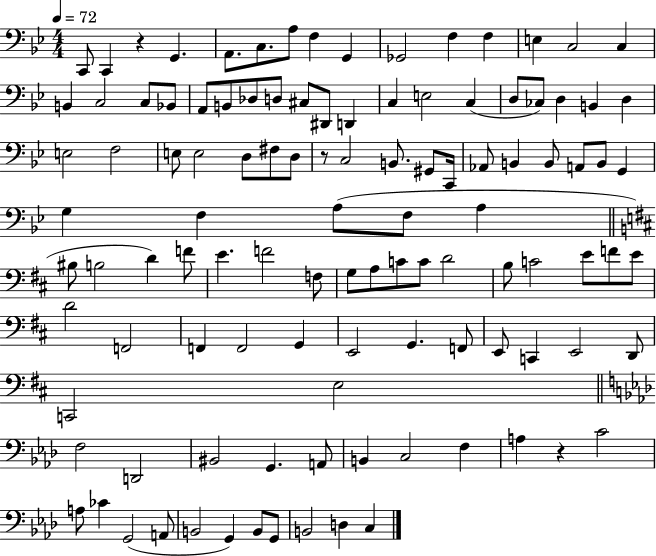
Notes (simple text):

C2/e C2/q R/q G2/q. A2/e. C3/e. A3/e F3/q G2/q Gb2/h F3/q F3/q E3/q C3/h C3/q B2/q C3/h C3/e Bb2/e A2/e B2/e Db3/e D3/e C#3/e D#2/e D2/q C3/q E3/h C3/q D3/e Cb3/e D3/q B2/q D3/q E3/h F3/h E3/e E3/h D3/e F#3/e D3/e R/e C3/h B2/e. G#2/e C2/s Ab2/e B2/q B2/e A2/e B2/e G2/q G3/q F3/q A3/e F3/e A3/q B#3/e B3/h D4/q F4/e E4/q. F4/h F3/e G3/e A3/e C4/e C4/e D4/h B3/e C4/h E4/e F4/e E4/e D4/h F2/h F2/q F2/h G2/q E2/h G2/q. F2/e E2/e C2/q E2/h D2/e C2/h E3/h F3/h D2/h B#2/h G2/q. A2/e B2/q C3/h F3/q A3/q R/q C4/h A3/e Cb4/q G2/h A2/e B2/h G2/q B2/e G2/e B2/h D3/q C3/q